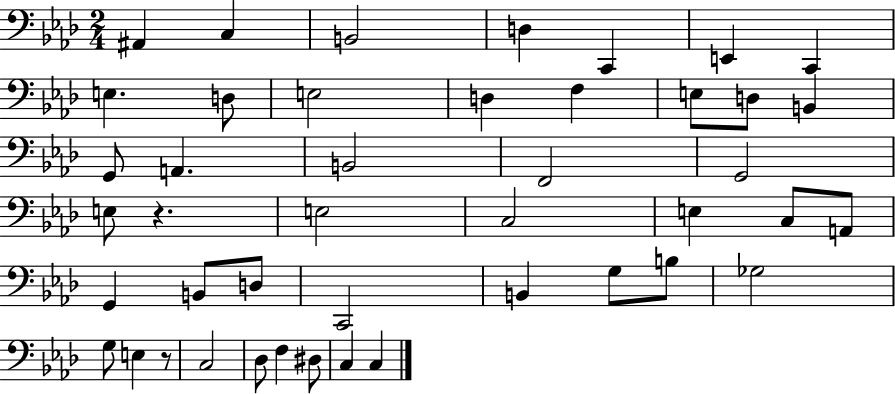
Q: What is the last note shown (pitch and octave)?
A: C3